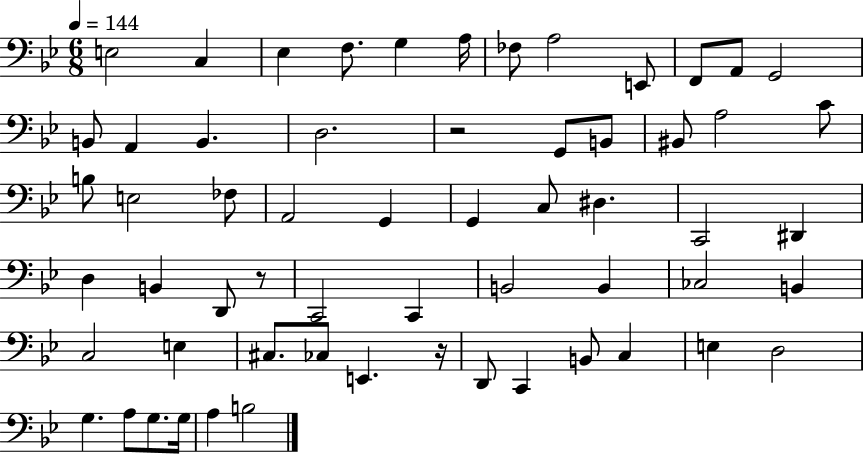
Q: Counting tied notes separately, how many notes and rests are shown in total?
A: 60